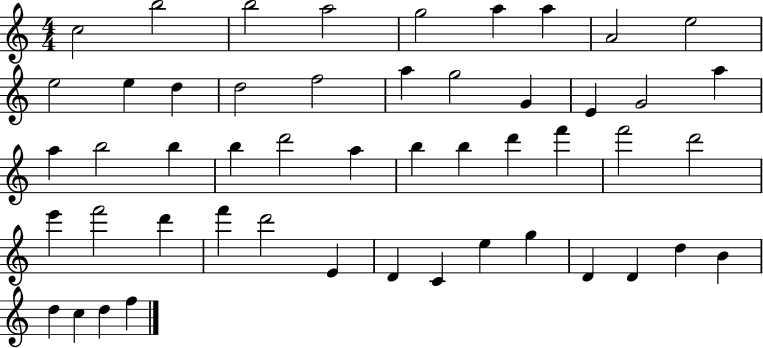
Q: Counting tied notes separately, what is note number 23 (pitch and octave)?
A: B5